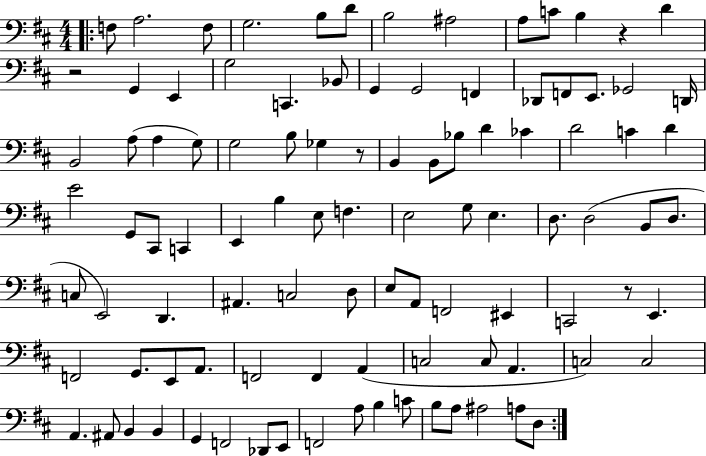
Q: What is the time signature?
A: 4/4